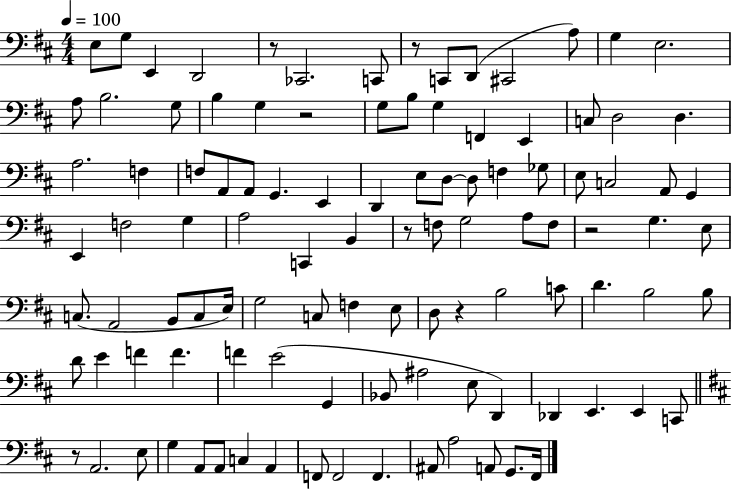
X:1
T:
M:4/4
L:1/8
Q:1/4=100
K:D clef=bass
E, G, E,,2 D,,4 | z _C,,6 =C,, | z =C,, (D,, ^C,,4 A,) | G,2 E,6 |
A, B,6 G, | B,2 G,2 z4 | G, B, G,2 =F,,2 E,,2 | =C, D,4 D,3 |
A,6 =F,2 | =F, A,, A,, G,,3 E,,2 | D,,2 E, D,- D, =F,2 _G, | E, =C,4 A,, G,,2 |
E,,2 =F,4 G,2 | A,4 =C,,2 B,,2 | z =F, G,4 A, =F, | z4 G,3 E, |
(=C,3/2 A,,4 B,, =C, E,/2) | G,4 =C, =F,2 E, | D, z2 B,4 =C | D3 B,4 B, |
D E2 =F2 =F3 | =F2 (E4 G,,2 | _B,, ^A,4 E, D,,2) | _D,,2 E,,3 E,,2 =C,, ||
K:D clef=bass
z A,,6 E, | G,2 A,, A,, =C,2 A,,2 | =F,, =F,,4 =F,,3 | ^A,, =A,4 =A,, G,,3/2 F,,/2 |]